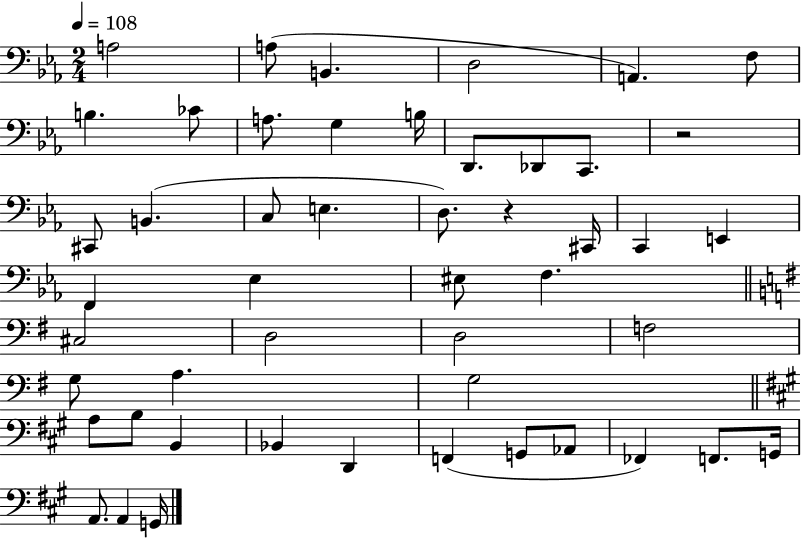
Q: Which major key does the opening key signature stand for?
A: Eb major